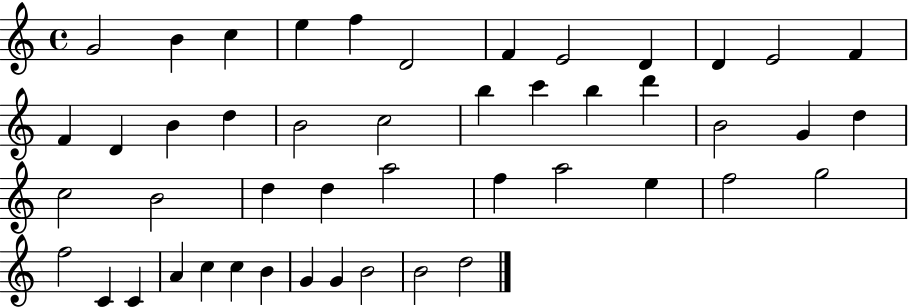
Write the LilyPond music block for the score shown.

{
  \clef treble
  \time 4/4
  \defaultTimeSignature
  \key c \major
  g'2 b'4 c''4 | e''4 f''4 d'2 | f'4 e'2 d'4 | d'4 e'2 f'4 | \break f'4 d'4 b'4 d''4 | b'2 c''2 | b''4 c'''4 b''4 d'''4 | b'2 g'4 d''4 | \break c''2 b'2 | d''4 d''4 a''2 | f''4 a''2 e''4 | f''2 g''2 | \break f''2 c'4 c'4 | a'4 c''4 c''4 b'4 | g'4 g'4 b'2 | b'2 d''2 | \break \bar "|."
}